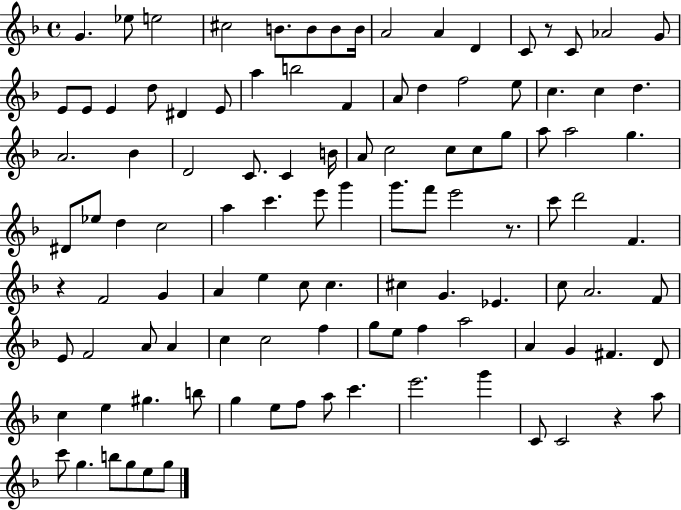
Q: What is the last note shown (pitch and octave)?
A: G5